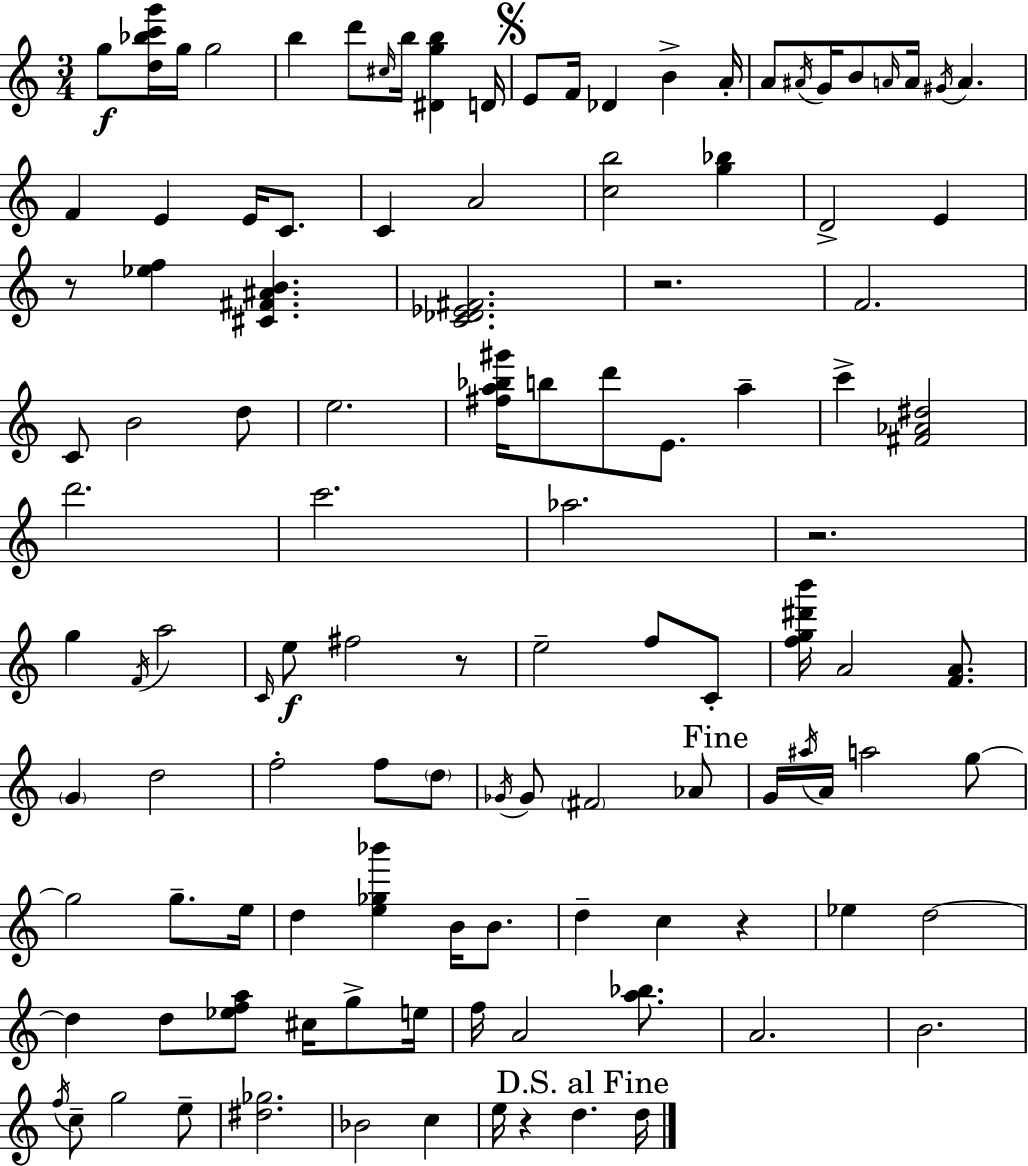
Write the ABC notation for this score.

X:1
T:
M:3/4
L:1/8
K:C
!f!g [d_bc'g']/2 g/2 g4 | b2 d' {^c/2} b/2 [^Dgb]2 =D/2 !segno!| E F/2 _D2 !accent!B2 .A/2 | A {/^A/2} G/2 B {=A/2} =A/2 {/^G/2} =A3 |
F2 E2 E/2 C3/2 | C2 A4 | [cb]4 [g_b]2 | !accent!D4 E2 |
z [_ef]2 [^C^F^AB]3 | [C_D_E^F]6 | z6 | F6 |
C B4 d | e6 | [^fa_b^g']/2 =b d' E3/2 !tenuto!a2 | !accent!c'2 [^F_A^d]4 |
d'6 | c'6 | _a6 | z6 |
g2 {/F/2} a4 | {C/2} !f!e ^f4 z | !tenuto!e4 f .C | [fg^d'b']/2 A4 [FA]3/2 |
G2 d4 | .f4 f d | {/_G/2} _G ^F4 _A "^Fine"| G/2 {/^a/2} =A/2 =a4 g- |
g4 !tenuto!g3/2 e/2 | d2 [e_g_b']2 =B/2 =B3/2 | !tenuto!d2 c2 z2 | _e2 d4- |
d2 d [_efa] ^c/2 !accent!g =e/2 | f/2 A4 [a_b]3/2 | A6 | B6 |
{/f/2} !tenuto!c g4 !tenuto!e | [^d_g]6 | _B4 c2 | e/2 z2 d3 d/2 "^D.S. al Fine"|]